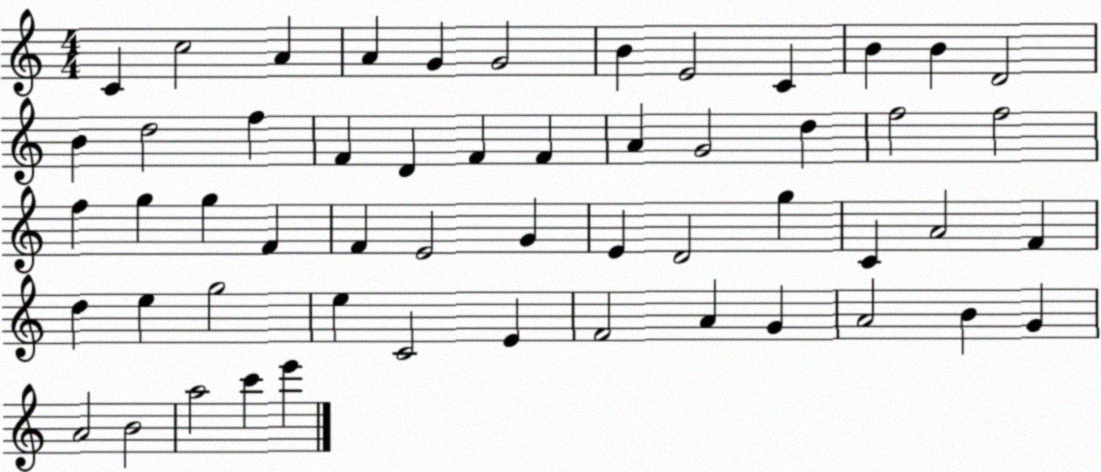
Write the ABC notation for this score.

X:1
T:
M:4/4
L:1/8
K:C
C2 c4 A2 | A2 G2 G4 | B2 E4 C2 | B2 B2 D4 |
B2 d4 f2 | F2 D2 F2 F2 | A2 G4 d2 | f4 f4 |
f2 g2 g2 F2 | F2 E4 G2 | E2 D4 g2 | C2 A4 F2 |
d2 e2 g4 | e2 C4 E2 | F4 A2 G2 | A4 B2 G2 |
A4 B4 | a4 c'2 e'2 |]